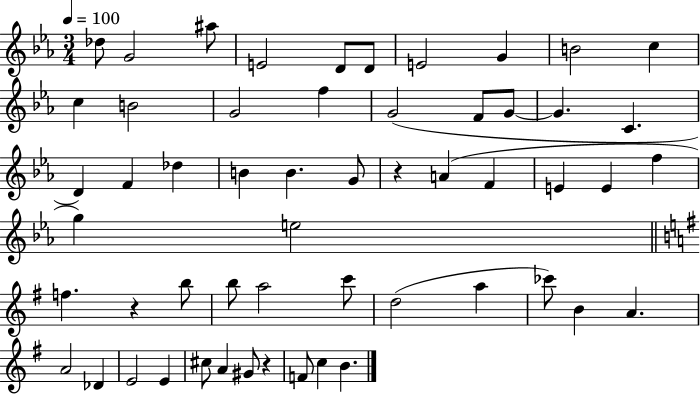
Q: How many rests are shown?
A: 3